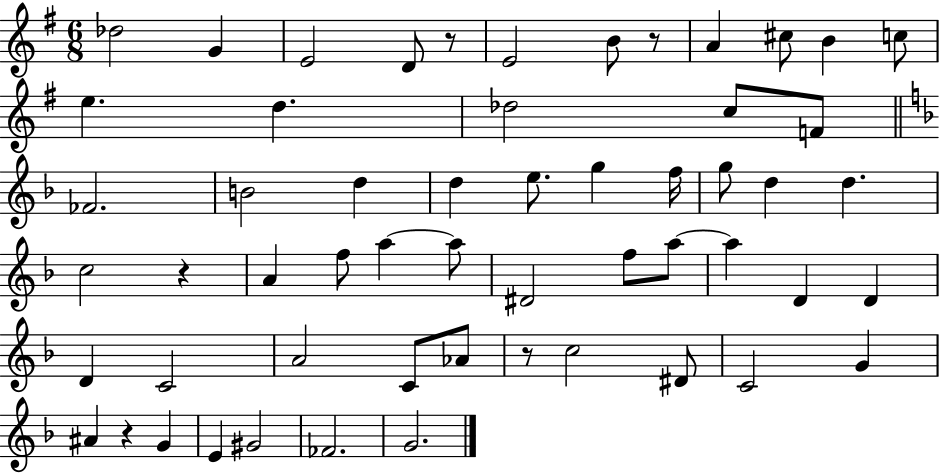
Db5/h G4/q E4/h D4/e R/e E4/h B4/e R/e A4/q C#5/e B4/q C5/e E5/q. D5/q. Db5/h C5/e F4/e Fb4/h. B4/h D5/q D5/q E5/e. G5/q F5/s G5/e D5/q D5/q. C5/h R/q A4/q F5/e A5/q A5/e D#4/h F5/e A5/e A5/q D4/q D4/q D4/q C4/h A4/h C4/e Ab4/e R/e C5/h D#4/e C4/h G4/q A#4/q R/q G4/q E4/q G#4/h Fb4/h. G4/h.